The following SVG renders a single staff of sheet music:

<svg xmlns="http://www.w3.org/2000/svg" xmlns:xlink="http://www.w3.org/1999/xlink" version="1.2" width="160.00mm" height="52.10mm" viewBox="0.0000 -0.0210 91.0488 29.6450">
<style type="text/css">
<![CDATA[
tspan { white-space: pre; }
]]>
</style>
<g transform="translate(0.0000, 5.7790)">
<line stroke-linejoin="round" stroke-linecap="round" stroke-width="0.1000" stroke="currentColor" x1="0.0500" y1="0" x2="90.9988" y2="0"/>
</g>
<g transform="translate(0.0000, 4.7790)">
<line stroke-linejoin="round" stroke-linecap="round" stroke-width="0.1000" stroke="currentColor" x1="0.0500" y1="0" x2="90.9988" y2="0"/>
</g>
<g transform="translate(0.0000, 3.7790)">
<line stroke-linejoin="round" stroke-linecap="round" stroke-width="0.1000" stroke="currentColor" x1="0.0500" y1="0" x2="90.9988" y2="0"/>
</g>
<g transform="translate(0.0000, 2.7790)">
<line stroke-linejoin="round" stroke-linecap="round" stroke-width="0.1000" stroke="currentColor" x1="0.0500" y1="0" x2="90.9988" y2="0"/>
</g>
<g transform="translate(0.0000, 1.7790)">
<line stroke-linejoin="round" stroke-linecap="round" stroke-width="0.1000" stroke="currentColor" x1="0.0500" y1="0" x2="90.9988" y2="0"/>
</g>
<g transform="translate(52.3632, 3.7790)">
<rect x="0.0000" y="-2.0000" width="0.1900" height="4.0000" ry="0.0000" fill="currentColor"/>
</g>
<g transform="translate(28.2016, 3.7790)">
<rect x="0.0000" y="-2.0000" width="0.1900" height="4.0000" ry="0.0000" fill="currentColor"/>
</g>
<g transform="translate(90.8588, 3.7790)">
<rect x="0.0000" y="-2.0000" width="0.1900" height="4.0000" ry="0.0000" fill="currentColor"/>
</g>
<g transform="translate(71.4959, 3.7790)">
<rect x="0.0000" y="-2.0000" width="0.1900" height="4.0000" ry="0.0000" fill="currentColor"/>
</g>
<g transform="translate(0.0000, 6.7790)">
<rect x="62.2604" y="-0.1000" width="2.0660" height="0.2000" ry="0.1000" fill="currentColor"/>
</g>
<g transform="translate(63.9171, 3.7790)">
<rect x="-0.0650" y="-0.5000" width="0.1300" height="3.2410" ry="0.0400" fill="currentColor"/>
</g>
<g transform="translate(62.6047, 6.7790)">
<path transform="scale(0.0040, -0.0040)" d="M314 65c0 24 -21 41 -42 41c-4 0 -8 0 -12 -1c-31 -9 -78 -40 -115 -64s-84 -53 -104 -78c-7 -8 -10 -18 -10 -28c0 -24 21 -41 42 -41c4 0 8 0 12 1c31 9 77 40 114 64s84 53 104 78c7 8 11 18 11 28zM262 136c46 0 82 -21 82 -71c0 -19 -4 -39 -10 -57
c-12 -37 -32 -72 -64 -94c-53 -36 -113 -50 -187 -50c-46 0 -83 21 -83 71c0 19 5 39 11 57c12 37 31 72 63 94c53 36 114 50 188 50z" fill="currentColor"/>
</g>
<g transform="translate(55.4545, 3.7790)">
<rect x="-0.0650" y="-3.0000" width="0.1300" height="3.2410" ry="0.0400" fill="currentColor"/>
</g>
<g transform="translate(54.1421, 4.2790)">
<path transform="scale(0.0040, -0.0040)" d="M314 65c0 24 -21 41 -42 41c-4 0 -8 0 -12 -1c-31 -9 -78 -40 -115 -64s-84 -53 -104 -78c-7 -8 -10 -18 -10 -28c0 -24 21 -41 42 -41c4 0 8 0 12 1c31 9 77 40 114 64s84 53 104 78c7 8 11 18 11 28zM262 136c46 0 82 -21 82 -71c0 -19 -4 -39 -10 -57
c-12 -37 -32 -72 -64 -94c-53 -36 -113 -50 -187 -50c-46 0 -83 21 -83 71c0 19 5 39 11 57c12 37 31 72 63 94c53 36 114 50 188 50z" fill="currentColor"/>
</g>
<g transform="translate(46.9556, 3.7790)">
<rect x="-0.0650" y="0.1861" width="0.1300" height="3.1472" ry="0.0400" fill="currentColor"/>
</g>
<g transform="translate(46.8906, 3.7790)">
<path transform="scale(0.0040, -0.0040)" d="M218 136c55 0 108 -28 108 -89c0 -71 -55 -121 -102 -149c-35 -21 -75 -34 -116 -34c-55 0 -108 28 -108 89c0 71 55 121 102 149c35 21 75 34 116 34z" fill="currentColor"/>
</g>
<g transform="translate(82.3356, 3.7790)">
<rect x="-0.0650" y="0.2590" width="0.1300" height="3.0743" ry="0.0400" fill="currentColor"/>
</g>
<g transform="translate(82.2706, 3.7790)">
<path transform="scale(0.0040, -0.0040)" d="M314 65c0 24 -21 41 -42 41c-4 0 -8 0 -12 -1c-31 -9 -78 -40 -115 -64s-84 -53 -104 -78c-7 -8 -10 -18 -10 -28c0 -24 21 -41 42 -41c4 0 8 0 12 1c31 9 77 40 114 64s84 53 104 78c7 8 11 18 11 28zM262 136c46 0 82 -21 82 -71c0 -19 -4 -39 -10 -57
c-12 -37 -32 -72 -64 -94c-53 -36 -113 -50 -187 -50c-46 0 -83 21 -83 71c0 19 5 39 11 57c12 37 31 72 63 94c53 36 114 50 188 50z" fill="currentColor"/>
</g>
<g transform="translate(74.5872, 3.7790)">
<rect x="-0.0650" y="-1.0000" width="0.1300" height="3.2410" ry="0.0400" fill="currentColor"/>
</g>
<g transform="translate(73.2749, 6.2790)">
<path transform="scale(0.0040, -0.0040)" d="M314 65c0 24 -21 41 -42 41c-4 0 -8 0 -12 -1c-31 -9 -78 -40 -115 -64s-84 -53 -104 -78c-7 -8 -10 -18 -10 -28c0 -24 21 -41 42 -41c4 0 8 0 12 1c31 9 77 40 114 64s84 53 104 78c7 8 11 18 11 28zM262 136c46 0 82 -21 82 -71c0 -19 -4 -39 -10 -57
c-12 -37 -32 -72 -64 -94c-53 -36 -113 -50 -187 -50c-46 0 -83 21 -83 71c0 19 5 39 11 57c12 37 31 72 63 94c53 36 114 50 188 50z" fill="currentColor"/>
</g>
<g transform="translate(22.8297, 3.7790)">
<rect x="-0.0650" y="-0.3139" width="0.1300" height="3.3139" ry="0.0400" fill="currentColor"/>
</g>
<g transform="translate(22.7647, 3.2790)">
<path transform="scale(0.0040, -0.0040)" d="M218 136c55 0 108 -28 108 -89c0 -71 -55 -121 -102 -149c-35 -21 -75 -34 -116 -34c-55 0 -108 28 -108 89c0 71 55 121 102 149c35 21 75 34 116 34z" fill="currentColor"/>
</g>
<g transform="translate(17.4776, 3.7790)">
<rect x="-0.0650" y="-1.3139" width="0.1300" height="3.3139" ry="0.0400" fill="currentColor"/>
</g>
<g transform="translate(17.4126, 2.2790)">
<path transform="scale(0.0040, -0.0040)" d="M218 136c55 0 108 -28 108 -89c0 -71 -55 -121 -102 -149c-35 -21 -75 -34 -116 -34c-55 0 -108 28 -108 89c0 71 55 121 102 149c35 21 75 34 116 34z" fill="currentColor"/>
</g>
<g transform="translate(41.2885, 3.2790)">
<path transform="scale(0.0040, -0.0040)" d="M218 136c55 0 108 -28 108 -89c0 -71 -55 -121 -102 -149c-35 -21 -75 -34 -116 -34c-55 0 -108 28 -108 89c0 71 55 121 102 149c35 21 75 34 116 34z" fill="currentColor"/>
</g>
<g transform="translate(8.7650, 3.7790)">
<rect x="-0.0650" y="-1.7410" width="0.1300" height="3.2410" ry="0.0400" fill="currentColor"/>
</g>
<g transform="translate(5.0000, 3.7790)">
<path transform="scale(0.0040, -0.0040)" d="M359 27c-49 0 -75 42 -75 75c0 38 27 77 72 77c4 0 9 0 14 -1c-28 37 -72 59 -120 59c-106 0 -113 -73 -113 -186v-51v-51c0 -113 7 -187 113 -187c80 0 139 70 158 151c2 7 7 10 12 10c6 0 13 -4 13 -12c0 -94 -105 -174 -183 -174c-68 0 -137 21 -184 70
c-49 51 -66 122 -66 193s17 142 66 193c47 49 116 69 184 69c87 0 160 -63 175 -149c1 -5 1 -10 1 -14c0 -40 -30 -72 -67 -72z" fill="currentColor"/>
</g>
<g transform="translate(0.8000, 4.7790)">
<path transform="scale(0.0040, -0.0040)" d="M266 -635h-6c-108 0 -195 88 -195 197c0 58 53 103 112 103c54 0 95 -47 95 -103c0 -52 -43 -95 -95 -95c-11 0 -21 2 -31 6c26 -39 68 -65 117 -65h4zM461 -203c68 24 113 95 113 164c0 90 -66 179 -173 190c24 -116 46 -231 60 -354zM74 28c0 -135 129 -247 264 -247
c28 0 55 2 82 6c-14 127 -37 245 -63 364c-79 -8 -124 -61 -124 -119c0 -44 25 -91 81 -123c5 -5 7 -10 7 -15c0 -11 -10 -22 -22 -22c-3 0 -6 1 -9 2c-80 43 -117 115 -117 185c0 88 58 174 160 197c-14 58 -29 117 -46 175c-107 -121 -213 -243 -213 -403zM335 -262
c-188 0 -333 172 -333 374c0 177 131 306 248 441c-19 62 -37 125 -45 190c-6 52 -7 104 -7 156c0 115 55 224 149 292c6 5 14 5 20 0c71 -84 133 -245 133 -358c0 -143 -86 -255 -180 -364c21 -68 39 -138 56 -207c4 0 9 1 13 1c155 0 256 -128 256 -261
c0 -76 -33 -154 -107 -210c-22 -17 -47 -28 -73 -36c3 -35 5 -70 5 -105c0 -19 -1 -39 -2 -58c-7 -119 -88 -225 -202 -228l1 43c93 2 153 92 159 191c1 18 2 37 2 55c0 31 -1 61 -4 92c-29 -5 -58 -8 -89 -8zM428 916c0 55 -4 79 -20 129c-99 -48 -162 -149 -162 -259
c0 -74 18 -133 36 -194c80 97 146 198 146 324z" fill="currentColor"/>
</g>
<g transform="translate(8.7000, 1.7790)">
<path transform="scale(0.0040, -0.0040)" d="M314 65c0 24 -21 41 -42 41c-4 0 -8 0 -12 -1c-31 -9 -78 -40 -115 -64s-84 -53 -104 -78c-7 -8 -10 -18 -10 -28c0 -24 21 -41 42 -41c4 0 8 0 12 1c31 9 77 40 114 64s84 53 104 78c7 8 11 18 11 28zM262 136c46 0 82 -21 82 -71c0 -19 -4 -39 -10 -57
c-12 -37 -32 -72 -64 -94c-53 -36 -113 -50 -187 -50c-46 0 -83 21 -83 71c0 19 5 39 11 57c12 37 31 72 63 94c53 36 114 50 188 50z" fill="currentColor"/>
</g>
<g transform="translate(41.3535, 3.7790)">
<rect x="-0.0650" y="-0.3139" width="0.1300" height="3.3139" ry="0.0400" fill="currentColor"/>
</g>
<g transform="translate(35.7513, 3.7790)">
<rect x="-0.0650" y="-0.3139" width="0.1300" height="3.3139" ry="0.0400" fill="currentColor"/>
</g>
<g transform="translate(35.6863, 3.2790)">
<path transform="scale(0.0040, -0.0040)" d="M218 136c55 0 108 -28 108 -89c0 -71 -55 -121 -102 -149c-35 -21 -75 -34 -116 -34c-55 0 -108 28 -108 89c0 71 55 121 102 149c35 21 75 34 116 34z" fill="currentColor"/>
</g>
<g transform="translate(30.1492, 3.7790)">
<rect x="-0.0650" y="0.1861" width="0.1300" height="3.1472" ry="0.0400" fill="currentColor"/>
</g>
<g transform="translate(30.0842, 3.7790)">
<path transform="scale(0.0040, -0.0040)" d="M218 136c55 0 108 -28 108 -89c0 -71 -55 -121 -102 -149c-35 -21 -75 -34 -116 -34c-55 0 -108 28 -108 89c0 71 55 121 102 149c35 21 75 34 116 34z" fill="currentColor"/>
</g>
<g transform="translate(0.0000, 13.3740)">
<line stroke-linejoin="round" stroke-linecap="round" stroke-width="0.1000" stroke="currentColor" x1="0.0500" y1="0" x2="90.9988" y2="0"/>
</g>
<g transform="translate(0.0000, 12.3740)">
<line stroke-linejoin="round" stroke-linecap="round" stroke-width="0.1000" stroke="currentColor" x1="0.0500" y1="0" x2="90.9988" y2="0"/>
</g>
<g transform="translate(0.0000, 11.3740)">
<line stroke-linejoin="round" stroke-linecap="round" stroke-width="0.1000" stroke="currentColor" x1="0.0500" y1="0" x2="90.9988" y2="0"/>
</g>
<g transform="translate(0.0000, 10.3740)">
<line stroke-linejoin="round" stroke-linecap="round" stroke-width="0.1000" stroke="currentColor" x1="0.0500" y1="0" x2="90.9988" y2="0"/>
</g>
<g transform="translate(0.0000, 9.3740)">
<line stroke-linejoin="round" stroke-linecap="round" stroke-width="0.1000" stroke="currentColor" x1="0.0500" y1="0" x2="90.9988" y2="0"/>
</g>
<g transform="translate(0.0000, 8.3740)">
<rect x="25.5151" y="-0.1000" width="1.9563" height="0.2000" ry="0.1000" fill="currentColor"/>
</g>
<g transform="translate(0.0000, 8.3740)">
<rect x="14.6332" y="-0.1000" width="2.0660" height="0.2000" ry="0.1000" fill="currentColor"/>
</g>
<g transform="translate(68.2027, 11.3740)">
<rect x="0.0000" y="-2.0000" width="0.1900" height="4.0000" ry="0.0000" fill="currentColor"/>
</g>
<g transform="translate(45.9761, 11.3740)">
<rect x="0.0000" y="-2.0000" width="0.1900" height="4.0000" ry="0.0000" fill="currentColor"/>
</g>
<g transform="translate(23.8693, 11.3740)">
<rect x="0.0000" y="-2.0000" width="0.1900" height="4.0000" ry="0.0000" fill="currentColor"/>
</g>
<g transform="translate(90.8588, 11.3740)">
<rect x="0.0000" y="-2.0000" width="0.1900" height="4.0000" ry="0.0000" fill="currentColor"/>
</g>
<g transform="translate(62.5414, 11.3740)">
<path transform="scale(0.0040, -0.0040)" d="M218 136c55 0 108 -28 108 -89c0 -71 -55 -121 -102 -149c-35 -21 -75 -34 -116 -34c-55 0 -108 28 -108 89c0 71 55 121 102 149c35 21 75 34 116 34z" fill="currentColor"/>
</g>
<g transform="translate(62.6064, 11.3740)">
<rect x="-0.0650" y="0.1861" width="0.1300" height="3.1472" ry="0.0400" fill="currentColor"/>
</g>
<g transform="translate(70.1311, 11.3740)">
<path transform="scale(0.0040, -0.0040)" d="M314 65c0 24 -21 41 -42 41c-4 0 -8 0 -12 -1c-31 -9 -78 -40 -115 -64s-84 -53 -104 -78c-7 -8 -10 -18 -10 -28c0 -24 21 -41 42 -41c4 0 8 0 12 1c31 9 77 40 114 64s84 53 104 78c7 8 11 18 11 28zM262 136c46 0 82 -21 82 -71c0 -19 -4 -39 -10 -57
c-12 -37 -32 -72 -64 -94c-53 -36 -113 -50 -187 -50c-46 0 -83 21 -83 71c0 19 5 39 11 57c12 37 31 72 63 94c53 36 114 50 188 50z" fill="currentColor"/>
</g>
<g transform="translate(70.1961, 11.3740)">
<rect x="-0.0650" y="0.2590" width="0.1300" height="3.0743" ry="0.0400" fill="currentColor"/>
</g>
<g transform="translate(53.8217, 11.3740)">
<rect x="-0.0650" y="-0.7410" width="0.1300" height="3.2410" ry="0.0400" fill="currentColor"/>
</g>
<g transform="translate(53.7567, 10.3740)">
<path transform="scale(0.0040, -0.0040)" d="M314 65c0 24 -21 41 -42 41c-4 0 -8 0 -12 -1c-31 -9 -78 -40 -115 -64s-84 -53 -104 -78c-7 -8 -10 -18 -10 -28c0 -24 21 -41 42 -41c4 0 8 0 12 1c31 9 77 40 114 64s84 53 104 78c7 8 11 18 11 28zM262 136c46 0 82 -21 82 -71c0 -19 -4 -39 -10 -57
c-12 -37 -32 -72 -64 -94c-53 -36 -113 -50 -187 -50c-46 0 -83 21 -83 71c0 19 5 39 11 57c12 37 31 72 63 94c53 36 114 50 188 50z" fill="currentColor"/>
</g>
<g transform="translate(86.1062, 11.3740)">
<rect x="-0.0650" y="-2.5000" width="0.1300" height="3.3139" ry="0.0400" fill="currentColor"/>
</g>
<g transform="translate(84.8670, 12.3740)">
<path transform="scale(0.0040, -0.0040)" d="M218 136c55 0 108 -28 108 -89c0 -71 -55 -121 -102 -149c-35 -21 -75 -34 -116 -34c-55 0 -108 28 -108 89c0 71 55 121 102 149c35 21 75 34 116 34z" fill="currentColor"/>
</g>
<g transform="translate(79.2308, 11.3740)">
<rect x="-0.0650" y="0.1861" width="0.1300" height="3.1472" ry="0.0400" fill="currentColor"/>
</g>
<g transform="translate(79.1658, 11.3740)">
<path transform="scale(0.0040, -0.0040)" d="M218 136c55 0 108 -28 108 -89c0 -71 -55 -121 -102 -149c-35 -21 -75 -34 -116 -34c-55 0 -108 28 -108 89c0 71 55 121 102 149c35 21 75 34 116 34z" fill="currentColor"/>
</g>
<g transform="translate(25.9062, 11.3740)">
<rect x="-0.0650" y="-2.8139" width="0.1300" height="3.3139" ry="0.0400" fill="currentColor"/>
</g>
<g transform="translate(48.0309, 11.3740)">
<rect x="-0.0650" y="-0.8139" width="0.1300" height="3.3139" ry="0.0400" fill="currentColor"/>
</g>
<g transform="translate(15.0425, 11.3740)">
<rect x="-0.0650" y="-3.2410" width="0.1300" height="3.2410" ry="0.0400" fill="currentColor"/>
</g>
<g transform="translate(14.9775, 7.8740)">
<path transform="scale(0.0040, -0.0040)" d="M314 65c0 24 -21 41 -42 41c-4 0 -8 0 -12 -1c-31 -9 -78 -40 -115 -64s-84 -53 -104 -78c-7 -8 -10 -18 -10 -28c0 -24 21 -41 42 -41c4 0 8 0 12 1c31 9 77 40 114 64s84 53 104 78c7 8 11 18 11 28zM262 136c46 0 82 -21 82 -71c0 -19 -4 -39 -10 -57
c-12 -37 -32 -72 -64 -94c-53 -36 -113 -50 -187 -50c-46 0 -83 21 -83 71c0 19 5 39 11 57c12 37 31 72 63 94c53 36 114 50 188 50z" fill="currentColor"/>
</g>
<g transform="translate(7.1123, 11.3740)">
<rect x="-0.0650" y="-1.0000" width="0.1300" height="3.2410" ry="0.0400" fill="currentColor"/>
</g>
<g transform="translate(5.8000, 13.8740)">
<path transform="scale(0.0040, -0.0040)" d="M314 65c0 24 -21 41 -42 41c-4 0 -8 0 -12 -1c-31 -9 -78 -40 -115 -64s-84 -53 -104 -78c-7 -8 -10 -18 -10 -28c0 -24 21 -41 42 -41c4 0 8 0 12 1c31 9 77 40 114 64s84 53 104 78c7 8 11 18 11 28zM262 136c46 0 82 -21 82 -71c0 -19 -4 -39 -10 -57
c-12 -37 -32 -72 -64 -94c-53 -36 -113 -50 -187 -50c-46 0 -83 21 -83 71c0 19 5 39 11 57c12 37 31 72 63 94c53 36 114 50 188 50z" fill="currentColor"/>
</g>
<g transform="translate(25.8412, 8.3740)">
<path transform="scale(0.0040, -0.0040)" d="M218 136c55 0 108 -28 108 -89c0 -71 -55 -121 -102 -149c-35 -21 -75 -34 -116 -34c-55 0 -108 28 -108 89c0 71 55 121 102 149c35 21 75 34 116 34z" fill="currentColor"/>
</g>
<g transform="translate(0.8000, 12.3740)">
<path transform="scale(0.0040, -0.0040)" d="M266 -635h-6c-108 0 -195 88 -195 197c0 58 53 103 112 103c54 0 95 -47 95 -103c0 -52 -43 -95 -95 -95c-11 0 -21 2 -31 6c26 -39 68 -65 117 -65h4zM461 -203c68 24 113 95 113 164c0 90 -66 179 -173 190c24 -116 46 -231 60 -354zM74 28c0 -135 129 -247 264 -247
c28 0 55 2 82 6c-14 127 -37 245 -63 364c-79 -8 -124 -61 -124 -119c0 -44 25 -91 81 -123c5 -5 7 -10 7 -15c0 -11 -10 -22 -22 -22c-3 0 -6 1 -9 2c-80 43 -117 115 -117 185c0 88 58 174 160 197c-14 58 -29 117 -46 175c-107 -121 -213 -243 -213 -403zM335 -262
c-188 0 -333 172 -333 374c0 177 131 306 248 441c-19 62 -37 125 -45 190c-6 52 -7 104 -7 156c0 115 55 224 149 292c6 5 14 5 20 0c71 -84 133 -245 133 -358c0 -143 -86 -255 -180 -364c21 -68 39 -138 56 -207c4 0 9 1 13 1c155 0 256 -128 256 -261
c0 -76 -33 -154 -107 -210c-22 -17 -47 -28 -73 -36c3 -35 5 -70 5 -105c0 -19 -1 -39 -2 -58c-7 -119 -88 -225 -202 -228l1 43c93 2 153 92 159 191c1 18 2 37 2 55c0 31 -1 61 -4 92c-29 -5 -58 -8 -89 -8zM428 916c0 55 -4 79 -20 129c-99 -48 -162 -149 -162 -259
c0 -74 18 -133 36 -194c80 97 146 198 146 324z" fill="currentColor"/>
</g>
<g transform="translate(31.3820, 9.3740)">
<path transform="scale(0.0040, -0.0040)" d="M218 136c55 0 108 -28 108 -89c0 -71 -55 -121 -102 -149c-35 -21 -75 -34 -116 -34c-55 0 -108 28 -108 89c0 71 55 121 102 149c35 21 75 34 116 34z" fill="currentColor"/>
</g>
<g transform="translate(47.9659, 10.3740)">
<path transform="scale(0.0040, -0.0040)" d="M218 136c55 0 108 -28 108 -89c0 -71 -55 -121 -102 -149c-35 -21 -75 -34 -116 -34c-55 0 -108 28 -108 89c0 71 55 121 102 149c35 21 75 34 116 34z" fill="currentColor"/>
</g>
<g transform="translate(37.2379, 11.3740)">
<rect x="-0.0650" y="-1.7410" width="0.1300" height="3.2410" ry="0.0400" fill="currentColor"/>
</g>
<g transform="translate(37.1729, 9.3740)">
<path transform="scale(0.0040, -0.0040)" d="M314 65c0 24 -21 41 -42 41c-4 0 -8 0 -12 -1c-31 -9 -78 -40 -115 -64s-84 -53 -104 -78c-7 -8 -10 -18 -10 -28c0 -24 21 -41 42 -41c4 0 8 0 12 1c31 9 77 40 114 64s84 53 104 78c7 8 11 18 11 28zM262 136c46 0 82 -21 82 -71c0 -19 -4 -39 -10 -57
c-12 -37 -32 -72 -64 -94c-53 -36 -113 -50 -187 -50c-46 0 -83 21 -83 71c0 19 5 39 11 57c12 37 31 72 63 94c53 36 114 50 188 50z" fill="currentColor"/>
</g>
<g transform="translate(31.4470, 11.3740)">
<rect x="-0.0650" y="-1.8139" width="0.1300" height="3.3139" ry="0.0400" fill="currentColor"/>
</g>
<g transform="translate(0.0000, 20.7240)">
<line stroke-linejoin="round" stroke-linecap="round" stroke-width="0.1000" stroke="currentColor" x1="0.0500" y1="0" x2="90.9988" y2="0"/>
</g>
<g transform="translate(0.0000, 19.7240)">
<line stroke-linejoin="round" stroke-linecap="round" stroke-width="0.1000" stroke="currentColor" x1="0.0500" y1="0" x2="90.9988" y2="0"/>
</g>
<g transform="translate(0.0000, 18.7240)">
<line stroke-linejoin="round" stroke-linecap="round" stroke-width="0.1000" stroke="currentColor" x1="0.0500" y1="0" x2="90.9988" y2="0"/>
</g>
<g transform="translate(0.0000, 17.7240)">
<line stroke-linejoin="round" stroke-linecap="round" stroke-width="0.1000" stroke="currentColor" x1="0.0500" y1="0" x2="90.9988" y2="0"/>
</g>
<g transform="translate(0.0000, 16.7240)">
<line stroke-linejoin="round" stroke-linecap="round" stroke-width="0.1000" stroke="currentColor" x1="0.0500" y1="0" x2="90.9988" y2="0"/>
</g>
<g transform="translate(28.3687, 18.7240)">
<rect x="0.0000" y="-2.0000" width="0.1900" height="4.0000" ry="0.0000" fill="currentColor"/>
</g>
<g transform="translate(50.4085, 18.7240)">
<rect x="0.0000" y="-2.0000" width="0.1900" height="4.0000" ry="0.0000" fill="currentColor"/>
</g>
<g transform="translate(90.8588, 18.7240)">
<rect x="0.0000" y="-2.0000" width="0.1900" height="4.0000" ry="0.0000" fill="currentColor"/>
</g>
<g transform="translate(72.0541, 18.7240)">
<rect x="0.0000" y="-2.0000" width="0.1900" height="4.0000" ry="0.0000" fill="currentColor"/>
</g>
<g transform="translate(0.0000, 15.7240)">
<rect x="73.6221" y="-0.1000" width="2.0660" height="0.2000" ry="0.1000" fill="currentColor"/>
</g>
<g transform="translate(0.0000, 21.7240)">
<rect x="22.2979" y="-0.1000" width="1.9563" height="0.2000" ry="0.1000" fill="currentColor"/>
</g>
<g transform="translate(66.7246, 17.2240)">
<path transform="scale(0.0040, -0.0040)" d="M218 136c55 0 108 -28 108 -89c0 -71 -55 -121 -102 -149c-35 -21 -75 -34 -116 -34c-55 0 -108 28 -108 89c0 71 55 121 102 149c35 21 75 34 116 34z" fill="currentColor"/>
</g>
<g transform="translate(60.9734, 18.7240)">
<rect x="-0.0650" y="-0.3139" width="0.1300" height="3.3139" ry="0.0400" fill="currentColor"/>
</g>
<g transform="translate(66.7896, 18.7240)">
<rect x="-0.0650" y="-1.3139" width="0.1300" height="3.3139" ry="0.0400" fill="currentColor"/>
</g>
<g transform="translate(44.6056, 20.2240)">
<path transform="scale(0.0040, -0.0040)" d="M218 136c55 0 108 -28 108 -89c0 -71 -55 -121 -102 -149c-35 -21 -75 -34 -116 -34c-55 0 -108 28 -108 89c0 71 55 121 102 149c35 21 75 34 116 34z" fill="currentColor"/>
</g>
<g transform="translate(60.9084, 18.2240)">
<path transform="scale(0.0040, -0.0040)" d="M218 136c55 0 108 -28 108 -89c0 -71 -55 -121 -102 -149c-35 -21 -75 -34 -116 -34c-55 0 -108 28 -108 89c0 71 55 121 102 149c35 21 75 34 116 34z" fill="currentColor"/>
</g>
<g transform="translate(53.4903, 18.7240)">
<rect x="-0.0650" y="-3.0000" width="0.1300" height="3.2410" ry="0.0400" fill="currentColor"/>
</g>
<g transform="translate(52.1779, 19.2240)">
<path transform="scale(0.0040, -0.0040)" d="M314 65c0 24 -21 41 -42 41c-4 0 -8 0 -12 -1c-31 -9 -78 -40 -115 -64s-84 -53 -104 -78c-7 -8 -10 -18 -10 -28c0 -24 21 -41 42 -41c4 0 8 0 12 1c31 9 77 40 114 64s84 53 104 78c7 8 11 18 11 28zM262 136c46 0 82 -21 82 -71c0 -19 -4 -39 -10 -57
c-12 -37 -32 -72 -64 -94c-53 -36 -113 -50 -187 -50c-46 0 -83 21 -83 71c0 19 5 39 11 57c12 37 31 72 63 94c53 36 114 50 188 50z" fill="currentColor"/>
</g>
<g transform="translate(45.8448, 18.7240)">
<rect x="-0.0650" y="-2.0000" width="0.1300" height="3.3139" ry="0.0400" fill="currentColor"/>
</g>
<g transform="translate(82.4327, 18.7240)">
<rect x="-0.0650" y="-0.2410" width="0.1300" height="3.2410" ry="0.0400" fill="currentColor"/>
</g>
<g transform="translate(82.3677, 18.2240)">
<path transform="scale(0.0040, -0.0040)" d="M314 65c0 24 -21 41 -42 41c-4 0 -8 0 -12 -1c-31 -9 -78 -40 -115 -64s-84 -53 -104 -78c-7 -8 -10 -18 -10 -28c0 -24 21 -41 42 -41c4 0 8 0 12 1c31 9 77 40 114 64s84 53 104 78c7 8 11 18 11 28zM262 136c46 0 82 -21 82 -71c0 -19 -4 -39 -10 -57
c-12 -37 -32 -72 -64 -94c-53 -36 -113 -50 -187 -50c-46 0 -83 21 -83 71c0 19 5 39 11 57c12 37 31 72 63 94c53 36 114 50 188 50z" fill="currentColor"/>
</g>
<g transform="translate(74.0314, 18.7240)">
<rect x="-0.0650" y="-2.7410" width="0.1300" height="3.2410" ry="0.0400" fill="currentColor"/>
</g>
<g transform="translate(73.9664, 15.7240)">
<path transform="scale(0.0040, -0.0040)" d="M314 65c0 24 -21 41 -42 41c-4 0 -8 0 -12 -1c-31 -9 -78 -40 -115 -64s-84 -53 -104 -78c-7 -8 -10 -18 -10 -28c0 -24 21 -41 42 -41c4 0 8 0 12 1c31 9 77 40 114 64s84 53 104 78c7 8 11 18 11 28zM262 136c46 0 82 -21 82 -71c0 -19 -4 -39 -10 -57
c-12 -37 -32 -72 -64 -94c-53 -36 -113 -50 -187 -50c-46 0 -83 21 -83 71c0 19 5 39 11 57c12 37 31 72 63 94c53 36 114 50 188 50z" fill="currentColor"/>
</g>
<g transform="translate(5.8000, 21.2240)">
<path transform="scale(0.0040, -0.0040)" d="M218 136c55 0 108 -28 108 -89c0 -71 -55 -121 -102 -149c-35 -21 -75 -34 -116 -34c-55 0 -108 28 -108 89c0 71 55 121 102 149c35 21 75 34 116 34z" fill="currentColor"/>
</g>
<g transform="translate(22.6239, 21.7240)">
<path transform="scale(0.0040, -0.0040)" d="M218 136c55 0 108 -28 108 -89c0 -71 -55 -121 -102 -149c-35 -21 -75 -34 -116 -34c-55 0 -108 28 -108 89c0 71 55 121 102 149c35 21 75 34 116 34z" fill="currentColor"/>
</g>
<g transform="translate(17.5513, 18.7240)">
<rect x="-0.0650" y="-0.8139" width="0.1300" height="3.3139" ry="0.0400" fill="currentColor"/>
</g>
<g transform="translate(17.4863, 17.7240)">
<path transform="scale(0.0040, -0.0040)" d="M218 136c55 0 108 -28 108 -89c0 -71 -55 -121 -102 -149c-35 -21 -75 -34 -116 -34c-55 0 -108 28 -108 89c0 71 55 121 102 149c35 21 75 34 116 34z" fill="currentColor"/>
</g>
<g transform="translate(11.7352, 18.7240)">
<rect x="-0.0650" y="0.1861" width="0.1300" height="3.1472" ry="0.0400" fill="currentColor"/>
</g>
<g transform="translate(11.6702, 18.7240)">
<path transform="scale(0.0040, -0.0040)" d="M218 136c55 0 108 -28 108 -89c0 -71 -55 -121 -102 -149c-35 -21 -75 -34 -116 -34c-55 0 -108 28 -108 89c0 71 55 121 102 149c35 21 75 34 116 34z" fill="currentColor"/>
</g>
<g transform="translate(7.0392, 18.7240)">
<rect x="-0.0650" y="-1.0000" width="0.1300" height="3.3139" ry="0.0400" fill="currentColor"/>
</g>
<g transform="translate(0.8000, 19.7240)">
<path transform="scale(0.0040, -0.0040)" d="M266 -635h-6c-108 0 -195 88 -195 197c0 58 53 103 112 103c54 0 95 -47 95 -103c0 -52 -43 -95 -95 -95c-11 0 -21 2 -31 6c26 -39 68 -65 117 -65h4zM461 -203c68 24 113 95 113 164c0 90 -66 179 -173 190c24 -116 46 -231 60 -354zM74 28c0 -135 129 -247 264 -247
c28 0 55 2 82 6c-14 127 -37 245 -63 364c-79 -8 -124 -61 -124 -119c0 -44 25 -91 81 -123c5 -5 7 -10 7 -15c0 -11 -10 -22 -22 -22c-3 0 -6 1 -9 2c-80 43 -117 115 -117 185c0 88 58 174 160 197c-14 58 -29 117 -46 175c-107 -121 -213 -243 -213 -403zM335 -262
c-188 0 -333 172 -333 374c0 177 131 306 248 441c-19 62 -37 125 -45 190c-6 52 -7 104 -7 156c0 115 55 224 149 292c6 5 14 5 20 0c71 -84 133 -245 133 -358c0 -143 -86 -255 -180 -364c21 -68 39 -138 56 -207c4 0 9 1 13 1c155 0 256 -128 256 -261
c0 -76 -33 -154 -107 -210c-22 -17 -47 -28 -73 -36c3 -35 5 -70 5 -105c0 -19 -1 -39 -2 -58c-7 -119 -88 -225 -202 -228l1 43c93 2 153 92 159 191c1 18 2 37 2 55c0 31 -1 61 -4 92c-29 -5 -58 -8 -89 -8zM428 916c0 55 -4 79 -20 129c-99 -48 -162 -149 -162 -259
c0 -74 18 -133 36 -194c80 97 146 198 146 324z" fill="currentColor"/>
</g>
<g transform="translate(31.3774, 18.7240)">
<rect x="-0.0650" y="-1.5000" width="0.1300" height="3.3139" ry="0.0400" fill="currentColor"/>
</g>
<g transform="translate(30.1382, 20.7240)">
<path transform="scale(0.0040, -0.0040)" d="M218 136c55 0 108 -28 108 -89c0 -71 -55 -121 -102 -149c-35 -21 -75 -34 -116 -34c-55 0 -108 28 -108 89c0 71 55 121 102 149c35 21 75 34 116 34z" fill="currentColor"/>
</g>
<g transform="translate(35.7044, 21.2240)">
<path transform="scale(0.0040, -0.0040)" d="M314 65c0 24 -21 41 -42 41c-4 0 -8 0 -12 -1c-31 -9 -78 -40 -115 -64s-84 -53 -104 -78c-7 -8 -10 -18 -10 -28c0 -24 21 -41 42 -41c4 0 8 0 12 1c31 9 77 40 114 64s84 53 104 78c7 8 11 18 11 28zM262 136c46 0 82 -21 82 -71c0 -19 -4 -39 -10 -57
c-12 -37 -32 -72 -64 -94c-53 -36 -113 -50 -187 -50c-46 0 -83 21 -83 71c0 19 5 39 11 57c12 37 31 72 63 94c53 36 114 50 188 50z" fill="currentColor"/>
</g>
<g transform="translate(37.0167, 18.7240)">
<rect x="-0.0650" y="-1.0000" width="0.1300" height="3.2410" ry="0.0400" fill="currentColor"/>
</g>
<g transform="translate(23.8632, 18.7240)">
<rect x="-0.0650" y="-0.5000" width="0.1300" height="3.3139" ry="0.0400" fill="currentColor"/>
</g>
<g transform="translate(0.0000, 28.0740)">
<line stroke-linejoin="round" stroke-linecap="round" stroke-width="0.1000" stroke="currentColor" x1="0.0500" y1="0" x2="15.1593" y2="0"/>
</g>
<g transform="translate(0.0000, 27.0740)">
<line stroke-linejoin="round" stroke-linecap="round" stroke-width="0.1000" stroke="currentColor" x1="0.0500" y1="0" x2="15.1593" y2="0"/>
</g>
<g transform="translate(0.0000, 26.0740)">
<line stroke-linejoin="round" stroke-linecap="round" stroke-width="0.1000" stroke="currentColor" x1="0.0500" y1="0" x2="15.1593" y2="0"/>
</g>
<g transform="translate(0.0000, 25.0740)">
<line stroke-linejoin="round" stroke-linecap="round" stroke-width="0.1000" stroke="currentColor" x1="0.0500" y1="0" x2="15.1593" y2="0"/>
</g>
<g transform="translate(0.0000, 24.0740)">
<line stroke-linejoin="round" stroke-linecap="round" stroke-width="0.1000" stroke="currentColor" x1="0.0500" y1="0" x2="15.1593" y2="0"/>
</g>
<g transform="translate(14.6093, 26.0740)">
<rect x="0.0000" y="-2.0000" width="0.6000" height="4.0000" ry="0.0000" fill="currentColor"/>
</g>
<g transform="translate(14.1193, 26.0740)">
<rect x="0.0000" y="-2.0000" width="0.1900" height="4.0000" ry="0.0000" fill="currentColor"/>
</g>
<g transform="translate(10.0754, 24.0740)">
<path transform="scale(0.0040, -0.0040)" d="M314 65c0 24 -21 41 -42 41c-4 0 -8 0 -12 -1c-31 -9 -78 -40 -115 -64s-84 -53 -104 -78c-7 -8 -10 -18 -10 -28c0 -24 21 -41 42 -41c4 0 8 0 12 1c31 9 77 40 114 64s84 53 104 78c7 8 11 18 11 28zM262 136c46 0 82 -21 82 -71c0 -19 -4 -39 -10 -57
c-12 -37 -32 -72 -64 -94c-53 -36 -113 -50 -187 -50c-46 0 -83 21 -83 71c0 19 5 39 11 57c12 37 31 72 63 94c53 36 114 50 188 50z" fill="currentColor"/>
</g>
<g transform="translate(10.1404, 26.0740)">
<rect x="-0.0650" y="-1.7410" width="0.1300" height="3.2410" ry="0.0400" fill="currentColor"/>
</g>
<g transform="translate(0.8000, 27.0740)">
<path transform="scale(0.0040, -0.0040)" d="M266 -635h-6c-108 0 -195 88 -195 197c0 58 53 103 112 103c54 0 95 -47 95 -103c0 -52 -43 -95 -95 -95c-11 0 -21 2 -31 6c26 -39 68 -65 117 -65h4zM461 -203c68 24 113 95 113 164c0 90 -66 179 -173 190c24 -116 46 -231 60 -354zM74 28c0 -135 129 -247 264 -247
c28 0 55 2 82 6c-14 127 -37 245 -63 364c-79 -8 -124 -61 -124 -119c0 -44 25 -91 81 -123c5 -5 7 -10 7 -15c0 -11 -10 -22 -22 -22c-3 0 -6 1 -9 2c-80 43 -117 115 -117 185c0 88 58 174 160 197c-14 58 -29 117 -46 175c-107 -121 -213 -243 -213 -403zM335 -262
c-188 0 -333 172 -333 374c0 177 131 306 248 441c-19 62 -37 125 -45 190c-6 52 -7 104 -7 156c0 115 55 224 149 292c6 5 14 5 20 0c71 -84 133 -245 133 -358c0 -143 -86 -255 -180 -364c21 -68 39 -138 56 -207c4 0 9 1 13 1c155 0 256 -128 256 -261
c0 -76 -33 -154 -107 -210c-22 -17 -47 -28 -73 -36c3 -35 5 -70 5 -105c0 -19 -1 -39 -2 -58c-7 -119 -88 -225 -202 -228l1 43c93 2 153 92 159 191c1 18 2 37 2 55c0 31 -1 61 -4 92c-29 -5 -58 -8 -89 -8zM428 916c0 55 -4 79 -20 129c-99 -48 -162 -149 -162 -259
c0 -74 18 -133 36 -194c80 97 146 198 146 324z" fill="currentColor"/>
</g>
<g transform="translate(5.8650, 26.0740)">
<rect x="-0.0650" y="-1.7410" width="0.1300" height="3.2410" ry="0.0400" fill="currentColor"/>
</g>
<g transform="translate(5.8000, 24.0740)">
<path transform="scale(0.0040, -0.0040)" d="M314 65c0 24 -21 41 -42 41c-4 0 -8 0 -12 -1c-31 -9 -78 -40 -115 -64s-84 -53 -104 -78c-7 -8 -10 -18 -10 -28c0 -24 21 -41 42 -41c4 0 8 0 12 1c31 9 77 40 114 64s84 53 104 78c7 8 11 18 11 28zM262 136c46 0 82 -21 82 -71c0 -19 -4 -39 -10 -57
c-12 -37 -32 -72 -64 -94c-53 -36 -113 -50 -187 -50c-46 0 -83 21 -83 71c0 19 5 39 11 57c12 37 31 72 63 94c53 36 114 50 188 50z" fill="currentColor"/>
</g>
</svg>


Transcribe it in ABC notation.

X:1
T:
M:C
L:1/8
K:C
f4 e2 c2 | B2 c2 c2 B2 | A4 C4 | D4 B4 |
D4 b4 | a2 f2 f4 | d2 d4 B2 | B4 B2 G2 |
D2 B2 d2 C2 | E2 D4 F2 | A4 c2 e2 | a4 c4 |
f4 f4 |]